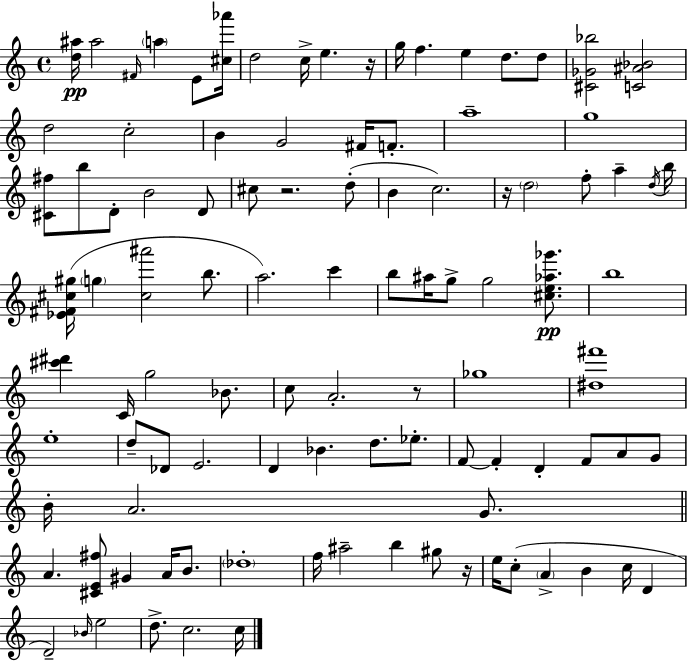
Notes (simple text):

[D5,A#5]/s A#5/h {F#4/s} A5/q E4/e [C#5,Ab6]/s D5/h C5/s E5/q. R/s G5/s F5/q. E5/q D5/e. D5/e [C#4,Gb4,Bb5]/h [C4,A#4,Bb4]/h D5/h C5/h B4/q G4/h F#4/s F4/e. A5/w G5/w [C#4,F#5]/e B5/e D4/e B4/h D4/e C#5/e R/h. D5/e B4/q C5/h. R/s D5/h F5/e A5/q {D5/s} B5/s [Eb4,F#4,C#5,G#5]/s G5/q [C#5,A#6]/h B5/e. A5/h. C6/q B5/e A#5/s G5/e G5/h [C#5,E5,Ab5,Gb6]/e. B5/w [C#6,D#6]/q C4/s G5/h Bb4/e. C5/e A4/h. R/e Gb5/w [D#5,F#6]/w E5/w D5/e Db4/e E4/h. D4/q Bb4/q. D5/e. Eb5/e. F4/e F4/q D4/q F4/e A4/e G4/e B4/s A4/h. G4/e. A4/q. [C#4,E4,F#5]/e G#4/q A4/s B4/e. Db5/w F5/s A#5/h B5/q G#5/e R/s E5/s C5/e A4/q B4/q C5/s D4/q D4/h {Bb4/s} E5/h D5/e. C5/h. C5/s